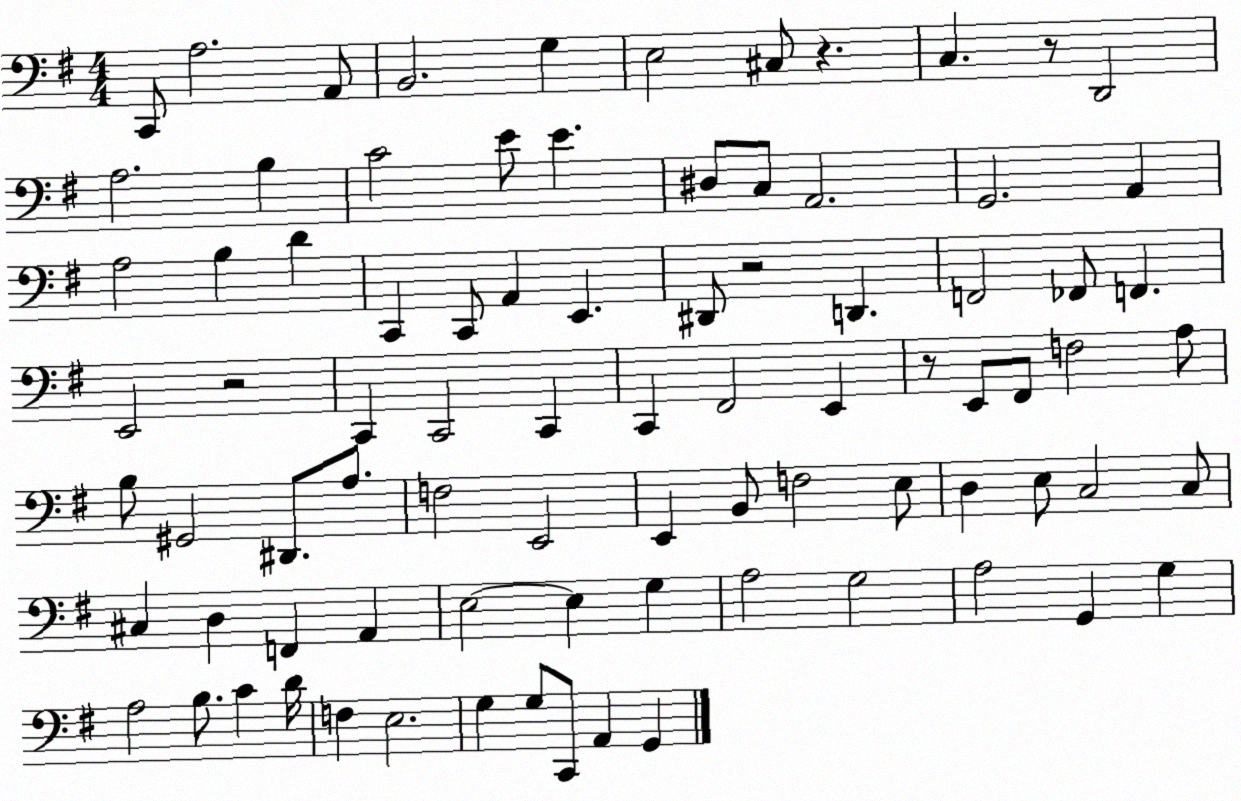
X:1
T:
M:4/4
L:1/8
K:G clef=bass
C,, A,6 A,, | B,,6 G,2 | E,4 ^C, z3 | C,3 z D,,4 |
A,6 B,2 | C4 E E3 | ^D, C, A,,6 | G,,6 A,,2 |
A,4 B,2 D2 | C,,2 C,, A,,2 E,,3 | ^D,, z4 =D,,3 | =F,,4 _F,, =F,,3 |
E,,4 z4 | C,,2 C,,4 C,,2 | C,,2 F,,4 E,,2 | z E,, F,, =F,4 A, |
B, ^G,,4 ^D,,3/2 A,3/2 | =F,4 E,,4 | E,,2 B,, =F,4 E, | D,2 E, C,4 C, |
^C,2 D,2 =F,,2 A,,2 | E,4- E,2 G,2 | A,4 G,4 | A,4 G,,2 G,2 |
A,4 B,3/2 C2 D/2 | =F,2 E,6 | G,2 G, C,, A,,2 G,,2 |]